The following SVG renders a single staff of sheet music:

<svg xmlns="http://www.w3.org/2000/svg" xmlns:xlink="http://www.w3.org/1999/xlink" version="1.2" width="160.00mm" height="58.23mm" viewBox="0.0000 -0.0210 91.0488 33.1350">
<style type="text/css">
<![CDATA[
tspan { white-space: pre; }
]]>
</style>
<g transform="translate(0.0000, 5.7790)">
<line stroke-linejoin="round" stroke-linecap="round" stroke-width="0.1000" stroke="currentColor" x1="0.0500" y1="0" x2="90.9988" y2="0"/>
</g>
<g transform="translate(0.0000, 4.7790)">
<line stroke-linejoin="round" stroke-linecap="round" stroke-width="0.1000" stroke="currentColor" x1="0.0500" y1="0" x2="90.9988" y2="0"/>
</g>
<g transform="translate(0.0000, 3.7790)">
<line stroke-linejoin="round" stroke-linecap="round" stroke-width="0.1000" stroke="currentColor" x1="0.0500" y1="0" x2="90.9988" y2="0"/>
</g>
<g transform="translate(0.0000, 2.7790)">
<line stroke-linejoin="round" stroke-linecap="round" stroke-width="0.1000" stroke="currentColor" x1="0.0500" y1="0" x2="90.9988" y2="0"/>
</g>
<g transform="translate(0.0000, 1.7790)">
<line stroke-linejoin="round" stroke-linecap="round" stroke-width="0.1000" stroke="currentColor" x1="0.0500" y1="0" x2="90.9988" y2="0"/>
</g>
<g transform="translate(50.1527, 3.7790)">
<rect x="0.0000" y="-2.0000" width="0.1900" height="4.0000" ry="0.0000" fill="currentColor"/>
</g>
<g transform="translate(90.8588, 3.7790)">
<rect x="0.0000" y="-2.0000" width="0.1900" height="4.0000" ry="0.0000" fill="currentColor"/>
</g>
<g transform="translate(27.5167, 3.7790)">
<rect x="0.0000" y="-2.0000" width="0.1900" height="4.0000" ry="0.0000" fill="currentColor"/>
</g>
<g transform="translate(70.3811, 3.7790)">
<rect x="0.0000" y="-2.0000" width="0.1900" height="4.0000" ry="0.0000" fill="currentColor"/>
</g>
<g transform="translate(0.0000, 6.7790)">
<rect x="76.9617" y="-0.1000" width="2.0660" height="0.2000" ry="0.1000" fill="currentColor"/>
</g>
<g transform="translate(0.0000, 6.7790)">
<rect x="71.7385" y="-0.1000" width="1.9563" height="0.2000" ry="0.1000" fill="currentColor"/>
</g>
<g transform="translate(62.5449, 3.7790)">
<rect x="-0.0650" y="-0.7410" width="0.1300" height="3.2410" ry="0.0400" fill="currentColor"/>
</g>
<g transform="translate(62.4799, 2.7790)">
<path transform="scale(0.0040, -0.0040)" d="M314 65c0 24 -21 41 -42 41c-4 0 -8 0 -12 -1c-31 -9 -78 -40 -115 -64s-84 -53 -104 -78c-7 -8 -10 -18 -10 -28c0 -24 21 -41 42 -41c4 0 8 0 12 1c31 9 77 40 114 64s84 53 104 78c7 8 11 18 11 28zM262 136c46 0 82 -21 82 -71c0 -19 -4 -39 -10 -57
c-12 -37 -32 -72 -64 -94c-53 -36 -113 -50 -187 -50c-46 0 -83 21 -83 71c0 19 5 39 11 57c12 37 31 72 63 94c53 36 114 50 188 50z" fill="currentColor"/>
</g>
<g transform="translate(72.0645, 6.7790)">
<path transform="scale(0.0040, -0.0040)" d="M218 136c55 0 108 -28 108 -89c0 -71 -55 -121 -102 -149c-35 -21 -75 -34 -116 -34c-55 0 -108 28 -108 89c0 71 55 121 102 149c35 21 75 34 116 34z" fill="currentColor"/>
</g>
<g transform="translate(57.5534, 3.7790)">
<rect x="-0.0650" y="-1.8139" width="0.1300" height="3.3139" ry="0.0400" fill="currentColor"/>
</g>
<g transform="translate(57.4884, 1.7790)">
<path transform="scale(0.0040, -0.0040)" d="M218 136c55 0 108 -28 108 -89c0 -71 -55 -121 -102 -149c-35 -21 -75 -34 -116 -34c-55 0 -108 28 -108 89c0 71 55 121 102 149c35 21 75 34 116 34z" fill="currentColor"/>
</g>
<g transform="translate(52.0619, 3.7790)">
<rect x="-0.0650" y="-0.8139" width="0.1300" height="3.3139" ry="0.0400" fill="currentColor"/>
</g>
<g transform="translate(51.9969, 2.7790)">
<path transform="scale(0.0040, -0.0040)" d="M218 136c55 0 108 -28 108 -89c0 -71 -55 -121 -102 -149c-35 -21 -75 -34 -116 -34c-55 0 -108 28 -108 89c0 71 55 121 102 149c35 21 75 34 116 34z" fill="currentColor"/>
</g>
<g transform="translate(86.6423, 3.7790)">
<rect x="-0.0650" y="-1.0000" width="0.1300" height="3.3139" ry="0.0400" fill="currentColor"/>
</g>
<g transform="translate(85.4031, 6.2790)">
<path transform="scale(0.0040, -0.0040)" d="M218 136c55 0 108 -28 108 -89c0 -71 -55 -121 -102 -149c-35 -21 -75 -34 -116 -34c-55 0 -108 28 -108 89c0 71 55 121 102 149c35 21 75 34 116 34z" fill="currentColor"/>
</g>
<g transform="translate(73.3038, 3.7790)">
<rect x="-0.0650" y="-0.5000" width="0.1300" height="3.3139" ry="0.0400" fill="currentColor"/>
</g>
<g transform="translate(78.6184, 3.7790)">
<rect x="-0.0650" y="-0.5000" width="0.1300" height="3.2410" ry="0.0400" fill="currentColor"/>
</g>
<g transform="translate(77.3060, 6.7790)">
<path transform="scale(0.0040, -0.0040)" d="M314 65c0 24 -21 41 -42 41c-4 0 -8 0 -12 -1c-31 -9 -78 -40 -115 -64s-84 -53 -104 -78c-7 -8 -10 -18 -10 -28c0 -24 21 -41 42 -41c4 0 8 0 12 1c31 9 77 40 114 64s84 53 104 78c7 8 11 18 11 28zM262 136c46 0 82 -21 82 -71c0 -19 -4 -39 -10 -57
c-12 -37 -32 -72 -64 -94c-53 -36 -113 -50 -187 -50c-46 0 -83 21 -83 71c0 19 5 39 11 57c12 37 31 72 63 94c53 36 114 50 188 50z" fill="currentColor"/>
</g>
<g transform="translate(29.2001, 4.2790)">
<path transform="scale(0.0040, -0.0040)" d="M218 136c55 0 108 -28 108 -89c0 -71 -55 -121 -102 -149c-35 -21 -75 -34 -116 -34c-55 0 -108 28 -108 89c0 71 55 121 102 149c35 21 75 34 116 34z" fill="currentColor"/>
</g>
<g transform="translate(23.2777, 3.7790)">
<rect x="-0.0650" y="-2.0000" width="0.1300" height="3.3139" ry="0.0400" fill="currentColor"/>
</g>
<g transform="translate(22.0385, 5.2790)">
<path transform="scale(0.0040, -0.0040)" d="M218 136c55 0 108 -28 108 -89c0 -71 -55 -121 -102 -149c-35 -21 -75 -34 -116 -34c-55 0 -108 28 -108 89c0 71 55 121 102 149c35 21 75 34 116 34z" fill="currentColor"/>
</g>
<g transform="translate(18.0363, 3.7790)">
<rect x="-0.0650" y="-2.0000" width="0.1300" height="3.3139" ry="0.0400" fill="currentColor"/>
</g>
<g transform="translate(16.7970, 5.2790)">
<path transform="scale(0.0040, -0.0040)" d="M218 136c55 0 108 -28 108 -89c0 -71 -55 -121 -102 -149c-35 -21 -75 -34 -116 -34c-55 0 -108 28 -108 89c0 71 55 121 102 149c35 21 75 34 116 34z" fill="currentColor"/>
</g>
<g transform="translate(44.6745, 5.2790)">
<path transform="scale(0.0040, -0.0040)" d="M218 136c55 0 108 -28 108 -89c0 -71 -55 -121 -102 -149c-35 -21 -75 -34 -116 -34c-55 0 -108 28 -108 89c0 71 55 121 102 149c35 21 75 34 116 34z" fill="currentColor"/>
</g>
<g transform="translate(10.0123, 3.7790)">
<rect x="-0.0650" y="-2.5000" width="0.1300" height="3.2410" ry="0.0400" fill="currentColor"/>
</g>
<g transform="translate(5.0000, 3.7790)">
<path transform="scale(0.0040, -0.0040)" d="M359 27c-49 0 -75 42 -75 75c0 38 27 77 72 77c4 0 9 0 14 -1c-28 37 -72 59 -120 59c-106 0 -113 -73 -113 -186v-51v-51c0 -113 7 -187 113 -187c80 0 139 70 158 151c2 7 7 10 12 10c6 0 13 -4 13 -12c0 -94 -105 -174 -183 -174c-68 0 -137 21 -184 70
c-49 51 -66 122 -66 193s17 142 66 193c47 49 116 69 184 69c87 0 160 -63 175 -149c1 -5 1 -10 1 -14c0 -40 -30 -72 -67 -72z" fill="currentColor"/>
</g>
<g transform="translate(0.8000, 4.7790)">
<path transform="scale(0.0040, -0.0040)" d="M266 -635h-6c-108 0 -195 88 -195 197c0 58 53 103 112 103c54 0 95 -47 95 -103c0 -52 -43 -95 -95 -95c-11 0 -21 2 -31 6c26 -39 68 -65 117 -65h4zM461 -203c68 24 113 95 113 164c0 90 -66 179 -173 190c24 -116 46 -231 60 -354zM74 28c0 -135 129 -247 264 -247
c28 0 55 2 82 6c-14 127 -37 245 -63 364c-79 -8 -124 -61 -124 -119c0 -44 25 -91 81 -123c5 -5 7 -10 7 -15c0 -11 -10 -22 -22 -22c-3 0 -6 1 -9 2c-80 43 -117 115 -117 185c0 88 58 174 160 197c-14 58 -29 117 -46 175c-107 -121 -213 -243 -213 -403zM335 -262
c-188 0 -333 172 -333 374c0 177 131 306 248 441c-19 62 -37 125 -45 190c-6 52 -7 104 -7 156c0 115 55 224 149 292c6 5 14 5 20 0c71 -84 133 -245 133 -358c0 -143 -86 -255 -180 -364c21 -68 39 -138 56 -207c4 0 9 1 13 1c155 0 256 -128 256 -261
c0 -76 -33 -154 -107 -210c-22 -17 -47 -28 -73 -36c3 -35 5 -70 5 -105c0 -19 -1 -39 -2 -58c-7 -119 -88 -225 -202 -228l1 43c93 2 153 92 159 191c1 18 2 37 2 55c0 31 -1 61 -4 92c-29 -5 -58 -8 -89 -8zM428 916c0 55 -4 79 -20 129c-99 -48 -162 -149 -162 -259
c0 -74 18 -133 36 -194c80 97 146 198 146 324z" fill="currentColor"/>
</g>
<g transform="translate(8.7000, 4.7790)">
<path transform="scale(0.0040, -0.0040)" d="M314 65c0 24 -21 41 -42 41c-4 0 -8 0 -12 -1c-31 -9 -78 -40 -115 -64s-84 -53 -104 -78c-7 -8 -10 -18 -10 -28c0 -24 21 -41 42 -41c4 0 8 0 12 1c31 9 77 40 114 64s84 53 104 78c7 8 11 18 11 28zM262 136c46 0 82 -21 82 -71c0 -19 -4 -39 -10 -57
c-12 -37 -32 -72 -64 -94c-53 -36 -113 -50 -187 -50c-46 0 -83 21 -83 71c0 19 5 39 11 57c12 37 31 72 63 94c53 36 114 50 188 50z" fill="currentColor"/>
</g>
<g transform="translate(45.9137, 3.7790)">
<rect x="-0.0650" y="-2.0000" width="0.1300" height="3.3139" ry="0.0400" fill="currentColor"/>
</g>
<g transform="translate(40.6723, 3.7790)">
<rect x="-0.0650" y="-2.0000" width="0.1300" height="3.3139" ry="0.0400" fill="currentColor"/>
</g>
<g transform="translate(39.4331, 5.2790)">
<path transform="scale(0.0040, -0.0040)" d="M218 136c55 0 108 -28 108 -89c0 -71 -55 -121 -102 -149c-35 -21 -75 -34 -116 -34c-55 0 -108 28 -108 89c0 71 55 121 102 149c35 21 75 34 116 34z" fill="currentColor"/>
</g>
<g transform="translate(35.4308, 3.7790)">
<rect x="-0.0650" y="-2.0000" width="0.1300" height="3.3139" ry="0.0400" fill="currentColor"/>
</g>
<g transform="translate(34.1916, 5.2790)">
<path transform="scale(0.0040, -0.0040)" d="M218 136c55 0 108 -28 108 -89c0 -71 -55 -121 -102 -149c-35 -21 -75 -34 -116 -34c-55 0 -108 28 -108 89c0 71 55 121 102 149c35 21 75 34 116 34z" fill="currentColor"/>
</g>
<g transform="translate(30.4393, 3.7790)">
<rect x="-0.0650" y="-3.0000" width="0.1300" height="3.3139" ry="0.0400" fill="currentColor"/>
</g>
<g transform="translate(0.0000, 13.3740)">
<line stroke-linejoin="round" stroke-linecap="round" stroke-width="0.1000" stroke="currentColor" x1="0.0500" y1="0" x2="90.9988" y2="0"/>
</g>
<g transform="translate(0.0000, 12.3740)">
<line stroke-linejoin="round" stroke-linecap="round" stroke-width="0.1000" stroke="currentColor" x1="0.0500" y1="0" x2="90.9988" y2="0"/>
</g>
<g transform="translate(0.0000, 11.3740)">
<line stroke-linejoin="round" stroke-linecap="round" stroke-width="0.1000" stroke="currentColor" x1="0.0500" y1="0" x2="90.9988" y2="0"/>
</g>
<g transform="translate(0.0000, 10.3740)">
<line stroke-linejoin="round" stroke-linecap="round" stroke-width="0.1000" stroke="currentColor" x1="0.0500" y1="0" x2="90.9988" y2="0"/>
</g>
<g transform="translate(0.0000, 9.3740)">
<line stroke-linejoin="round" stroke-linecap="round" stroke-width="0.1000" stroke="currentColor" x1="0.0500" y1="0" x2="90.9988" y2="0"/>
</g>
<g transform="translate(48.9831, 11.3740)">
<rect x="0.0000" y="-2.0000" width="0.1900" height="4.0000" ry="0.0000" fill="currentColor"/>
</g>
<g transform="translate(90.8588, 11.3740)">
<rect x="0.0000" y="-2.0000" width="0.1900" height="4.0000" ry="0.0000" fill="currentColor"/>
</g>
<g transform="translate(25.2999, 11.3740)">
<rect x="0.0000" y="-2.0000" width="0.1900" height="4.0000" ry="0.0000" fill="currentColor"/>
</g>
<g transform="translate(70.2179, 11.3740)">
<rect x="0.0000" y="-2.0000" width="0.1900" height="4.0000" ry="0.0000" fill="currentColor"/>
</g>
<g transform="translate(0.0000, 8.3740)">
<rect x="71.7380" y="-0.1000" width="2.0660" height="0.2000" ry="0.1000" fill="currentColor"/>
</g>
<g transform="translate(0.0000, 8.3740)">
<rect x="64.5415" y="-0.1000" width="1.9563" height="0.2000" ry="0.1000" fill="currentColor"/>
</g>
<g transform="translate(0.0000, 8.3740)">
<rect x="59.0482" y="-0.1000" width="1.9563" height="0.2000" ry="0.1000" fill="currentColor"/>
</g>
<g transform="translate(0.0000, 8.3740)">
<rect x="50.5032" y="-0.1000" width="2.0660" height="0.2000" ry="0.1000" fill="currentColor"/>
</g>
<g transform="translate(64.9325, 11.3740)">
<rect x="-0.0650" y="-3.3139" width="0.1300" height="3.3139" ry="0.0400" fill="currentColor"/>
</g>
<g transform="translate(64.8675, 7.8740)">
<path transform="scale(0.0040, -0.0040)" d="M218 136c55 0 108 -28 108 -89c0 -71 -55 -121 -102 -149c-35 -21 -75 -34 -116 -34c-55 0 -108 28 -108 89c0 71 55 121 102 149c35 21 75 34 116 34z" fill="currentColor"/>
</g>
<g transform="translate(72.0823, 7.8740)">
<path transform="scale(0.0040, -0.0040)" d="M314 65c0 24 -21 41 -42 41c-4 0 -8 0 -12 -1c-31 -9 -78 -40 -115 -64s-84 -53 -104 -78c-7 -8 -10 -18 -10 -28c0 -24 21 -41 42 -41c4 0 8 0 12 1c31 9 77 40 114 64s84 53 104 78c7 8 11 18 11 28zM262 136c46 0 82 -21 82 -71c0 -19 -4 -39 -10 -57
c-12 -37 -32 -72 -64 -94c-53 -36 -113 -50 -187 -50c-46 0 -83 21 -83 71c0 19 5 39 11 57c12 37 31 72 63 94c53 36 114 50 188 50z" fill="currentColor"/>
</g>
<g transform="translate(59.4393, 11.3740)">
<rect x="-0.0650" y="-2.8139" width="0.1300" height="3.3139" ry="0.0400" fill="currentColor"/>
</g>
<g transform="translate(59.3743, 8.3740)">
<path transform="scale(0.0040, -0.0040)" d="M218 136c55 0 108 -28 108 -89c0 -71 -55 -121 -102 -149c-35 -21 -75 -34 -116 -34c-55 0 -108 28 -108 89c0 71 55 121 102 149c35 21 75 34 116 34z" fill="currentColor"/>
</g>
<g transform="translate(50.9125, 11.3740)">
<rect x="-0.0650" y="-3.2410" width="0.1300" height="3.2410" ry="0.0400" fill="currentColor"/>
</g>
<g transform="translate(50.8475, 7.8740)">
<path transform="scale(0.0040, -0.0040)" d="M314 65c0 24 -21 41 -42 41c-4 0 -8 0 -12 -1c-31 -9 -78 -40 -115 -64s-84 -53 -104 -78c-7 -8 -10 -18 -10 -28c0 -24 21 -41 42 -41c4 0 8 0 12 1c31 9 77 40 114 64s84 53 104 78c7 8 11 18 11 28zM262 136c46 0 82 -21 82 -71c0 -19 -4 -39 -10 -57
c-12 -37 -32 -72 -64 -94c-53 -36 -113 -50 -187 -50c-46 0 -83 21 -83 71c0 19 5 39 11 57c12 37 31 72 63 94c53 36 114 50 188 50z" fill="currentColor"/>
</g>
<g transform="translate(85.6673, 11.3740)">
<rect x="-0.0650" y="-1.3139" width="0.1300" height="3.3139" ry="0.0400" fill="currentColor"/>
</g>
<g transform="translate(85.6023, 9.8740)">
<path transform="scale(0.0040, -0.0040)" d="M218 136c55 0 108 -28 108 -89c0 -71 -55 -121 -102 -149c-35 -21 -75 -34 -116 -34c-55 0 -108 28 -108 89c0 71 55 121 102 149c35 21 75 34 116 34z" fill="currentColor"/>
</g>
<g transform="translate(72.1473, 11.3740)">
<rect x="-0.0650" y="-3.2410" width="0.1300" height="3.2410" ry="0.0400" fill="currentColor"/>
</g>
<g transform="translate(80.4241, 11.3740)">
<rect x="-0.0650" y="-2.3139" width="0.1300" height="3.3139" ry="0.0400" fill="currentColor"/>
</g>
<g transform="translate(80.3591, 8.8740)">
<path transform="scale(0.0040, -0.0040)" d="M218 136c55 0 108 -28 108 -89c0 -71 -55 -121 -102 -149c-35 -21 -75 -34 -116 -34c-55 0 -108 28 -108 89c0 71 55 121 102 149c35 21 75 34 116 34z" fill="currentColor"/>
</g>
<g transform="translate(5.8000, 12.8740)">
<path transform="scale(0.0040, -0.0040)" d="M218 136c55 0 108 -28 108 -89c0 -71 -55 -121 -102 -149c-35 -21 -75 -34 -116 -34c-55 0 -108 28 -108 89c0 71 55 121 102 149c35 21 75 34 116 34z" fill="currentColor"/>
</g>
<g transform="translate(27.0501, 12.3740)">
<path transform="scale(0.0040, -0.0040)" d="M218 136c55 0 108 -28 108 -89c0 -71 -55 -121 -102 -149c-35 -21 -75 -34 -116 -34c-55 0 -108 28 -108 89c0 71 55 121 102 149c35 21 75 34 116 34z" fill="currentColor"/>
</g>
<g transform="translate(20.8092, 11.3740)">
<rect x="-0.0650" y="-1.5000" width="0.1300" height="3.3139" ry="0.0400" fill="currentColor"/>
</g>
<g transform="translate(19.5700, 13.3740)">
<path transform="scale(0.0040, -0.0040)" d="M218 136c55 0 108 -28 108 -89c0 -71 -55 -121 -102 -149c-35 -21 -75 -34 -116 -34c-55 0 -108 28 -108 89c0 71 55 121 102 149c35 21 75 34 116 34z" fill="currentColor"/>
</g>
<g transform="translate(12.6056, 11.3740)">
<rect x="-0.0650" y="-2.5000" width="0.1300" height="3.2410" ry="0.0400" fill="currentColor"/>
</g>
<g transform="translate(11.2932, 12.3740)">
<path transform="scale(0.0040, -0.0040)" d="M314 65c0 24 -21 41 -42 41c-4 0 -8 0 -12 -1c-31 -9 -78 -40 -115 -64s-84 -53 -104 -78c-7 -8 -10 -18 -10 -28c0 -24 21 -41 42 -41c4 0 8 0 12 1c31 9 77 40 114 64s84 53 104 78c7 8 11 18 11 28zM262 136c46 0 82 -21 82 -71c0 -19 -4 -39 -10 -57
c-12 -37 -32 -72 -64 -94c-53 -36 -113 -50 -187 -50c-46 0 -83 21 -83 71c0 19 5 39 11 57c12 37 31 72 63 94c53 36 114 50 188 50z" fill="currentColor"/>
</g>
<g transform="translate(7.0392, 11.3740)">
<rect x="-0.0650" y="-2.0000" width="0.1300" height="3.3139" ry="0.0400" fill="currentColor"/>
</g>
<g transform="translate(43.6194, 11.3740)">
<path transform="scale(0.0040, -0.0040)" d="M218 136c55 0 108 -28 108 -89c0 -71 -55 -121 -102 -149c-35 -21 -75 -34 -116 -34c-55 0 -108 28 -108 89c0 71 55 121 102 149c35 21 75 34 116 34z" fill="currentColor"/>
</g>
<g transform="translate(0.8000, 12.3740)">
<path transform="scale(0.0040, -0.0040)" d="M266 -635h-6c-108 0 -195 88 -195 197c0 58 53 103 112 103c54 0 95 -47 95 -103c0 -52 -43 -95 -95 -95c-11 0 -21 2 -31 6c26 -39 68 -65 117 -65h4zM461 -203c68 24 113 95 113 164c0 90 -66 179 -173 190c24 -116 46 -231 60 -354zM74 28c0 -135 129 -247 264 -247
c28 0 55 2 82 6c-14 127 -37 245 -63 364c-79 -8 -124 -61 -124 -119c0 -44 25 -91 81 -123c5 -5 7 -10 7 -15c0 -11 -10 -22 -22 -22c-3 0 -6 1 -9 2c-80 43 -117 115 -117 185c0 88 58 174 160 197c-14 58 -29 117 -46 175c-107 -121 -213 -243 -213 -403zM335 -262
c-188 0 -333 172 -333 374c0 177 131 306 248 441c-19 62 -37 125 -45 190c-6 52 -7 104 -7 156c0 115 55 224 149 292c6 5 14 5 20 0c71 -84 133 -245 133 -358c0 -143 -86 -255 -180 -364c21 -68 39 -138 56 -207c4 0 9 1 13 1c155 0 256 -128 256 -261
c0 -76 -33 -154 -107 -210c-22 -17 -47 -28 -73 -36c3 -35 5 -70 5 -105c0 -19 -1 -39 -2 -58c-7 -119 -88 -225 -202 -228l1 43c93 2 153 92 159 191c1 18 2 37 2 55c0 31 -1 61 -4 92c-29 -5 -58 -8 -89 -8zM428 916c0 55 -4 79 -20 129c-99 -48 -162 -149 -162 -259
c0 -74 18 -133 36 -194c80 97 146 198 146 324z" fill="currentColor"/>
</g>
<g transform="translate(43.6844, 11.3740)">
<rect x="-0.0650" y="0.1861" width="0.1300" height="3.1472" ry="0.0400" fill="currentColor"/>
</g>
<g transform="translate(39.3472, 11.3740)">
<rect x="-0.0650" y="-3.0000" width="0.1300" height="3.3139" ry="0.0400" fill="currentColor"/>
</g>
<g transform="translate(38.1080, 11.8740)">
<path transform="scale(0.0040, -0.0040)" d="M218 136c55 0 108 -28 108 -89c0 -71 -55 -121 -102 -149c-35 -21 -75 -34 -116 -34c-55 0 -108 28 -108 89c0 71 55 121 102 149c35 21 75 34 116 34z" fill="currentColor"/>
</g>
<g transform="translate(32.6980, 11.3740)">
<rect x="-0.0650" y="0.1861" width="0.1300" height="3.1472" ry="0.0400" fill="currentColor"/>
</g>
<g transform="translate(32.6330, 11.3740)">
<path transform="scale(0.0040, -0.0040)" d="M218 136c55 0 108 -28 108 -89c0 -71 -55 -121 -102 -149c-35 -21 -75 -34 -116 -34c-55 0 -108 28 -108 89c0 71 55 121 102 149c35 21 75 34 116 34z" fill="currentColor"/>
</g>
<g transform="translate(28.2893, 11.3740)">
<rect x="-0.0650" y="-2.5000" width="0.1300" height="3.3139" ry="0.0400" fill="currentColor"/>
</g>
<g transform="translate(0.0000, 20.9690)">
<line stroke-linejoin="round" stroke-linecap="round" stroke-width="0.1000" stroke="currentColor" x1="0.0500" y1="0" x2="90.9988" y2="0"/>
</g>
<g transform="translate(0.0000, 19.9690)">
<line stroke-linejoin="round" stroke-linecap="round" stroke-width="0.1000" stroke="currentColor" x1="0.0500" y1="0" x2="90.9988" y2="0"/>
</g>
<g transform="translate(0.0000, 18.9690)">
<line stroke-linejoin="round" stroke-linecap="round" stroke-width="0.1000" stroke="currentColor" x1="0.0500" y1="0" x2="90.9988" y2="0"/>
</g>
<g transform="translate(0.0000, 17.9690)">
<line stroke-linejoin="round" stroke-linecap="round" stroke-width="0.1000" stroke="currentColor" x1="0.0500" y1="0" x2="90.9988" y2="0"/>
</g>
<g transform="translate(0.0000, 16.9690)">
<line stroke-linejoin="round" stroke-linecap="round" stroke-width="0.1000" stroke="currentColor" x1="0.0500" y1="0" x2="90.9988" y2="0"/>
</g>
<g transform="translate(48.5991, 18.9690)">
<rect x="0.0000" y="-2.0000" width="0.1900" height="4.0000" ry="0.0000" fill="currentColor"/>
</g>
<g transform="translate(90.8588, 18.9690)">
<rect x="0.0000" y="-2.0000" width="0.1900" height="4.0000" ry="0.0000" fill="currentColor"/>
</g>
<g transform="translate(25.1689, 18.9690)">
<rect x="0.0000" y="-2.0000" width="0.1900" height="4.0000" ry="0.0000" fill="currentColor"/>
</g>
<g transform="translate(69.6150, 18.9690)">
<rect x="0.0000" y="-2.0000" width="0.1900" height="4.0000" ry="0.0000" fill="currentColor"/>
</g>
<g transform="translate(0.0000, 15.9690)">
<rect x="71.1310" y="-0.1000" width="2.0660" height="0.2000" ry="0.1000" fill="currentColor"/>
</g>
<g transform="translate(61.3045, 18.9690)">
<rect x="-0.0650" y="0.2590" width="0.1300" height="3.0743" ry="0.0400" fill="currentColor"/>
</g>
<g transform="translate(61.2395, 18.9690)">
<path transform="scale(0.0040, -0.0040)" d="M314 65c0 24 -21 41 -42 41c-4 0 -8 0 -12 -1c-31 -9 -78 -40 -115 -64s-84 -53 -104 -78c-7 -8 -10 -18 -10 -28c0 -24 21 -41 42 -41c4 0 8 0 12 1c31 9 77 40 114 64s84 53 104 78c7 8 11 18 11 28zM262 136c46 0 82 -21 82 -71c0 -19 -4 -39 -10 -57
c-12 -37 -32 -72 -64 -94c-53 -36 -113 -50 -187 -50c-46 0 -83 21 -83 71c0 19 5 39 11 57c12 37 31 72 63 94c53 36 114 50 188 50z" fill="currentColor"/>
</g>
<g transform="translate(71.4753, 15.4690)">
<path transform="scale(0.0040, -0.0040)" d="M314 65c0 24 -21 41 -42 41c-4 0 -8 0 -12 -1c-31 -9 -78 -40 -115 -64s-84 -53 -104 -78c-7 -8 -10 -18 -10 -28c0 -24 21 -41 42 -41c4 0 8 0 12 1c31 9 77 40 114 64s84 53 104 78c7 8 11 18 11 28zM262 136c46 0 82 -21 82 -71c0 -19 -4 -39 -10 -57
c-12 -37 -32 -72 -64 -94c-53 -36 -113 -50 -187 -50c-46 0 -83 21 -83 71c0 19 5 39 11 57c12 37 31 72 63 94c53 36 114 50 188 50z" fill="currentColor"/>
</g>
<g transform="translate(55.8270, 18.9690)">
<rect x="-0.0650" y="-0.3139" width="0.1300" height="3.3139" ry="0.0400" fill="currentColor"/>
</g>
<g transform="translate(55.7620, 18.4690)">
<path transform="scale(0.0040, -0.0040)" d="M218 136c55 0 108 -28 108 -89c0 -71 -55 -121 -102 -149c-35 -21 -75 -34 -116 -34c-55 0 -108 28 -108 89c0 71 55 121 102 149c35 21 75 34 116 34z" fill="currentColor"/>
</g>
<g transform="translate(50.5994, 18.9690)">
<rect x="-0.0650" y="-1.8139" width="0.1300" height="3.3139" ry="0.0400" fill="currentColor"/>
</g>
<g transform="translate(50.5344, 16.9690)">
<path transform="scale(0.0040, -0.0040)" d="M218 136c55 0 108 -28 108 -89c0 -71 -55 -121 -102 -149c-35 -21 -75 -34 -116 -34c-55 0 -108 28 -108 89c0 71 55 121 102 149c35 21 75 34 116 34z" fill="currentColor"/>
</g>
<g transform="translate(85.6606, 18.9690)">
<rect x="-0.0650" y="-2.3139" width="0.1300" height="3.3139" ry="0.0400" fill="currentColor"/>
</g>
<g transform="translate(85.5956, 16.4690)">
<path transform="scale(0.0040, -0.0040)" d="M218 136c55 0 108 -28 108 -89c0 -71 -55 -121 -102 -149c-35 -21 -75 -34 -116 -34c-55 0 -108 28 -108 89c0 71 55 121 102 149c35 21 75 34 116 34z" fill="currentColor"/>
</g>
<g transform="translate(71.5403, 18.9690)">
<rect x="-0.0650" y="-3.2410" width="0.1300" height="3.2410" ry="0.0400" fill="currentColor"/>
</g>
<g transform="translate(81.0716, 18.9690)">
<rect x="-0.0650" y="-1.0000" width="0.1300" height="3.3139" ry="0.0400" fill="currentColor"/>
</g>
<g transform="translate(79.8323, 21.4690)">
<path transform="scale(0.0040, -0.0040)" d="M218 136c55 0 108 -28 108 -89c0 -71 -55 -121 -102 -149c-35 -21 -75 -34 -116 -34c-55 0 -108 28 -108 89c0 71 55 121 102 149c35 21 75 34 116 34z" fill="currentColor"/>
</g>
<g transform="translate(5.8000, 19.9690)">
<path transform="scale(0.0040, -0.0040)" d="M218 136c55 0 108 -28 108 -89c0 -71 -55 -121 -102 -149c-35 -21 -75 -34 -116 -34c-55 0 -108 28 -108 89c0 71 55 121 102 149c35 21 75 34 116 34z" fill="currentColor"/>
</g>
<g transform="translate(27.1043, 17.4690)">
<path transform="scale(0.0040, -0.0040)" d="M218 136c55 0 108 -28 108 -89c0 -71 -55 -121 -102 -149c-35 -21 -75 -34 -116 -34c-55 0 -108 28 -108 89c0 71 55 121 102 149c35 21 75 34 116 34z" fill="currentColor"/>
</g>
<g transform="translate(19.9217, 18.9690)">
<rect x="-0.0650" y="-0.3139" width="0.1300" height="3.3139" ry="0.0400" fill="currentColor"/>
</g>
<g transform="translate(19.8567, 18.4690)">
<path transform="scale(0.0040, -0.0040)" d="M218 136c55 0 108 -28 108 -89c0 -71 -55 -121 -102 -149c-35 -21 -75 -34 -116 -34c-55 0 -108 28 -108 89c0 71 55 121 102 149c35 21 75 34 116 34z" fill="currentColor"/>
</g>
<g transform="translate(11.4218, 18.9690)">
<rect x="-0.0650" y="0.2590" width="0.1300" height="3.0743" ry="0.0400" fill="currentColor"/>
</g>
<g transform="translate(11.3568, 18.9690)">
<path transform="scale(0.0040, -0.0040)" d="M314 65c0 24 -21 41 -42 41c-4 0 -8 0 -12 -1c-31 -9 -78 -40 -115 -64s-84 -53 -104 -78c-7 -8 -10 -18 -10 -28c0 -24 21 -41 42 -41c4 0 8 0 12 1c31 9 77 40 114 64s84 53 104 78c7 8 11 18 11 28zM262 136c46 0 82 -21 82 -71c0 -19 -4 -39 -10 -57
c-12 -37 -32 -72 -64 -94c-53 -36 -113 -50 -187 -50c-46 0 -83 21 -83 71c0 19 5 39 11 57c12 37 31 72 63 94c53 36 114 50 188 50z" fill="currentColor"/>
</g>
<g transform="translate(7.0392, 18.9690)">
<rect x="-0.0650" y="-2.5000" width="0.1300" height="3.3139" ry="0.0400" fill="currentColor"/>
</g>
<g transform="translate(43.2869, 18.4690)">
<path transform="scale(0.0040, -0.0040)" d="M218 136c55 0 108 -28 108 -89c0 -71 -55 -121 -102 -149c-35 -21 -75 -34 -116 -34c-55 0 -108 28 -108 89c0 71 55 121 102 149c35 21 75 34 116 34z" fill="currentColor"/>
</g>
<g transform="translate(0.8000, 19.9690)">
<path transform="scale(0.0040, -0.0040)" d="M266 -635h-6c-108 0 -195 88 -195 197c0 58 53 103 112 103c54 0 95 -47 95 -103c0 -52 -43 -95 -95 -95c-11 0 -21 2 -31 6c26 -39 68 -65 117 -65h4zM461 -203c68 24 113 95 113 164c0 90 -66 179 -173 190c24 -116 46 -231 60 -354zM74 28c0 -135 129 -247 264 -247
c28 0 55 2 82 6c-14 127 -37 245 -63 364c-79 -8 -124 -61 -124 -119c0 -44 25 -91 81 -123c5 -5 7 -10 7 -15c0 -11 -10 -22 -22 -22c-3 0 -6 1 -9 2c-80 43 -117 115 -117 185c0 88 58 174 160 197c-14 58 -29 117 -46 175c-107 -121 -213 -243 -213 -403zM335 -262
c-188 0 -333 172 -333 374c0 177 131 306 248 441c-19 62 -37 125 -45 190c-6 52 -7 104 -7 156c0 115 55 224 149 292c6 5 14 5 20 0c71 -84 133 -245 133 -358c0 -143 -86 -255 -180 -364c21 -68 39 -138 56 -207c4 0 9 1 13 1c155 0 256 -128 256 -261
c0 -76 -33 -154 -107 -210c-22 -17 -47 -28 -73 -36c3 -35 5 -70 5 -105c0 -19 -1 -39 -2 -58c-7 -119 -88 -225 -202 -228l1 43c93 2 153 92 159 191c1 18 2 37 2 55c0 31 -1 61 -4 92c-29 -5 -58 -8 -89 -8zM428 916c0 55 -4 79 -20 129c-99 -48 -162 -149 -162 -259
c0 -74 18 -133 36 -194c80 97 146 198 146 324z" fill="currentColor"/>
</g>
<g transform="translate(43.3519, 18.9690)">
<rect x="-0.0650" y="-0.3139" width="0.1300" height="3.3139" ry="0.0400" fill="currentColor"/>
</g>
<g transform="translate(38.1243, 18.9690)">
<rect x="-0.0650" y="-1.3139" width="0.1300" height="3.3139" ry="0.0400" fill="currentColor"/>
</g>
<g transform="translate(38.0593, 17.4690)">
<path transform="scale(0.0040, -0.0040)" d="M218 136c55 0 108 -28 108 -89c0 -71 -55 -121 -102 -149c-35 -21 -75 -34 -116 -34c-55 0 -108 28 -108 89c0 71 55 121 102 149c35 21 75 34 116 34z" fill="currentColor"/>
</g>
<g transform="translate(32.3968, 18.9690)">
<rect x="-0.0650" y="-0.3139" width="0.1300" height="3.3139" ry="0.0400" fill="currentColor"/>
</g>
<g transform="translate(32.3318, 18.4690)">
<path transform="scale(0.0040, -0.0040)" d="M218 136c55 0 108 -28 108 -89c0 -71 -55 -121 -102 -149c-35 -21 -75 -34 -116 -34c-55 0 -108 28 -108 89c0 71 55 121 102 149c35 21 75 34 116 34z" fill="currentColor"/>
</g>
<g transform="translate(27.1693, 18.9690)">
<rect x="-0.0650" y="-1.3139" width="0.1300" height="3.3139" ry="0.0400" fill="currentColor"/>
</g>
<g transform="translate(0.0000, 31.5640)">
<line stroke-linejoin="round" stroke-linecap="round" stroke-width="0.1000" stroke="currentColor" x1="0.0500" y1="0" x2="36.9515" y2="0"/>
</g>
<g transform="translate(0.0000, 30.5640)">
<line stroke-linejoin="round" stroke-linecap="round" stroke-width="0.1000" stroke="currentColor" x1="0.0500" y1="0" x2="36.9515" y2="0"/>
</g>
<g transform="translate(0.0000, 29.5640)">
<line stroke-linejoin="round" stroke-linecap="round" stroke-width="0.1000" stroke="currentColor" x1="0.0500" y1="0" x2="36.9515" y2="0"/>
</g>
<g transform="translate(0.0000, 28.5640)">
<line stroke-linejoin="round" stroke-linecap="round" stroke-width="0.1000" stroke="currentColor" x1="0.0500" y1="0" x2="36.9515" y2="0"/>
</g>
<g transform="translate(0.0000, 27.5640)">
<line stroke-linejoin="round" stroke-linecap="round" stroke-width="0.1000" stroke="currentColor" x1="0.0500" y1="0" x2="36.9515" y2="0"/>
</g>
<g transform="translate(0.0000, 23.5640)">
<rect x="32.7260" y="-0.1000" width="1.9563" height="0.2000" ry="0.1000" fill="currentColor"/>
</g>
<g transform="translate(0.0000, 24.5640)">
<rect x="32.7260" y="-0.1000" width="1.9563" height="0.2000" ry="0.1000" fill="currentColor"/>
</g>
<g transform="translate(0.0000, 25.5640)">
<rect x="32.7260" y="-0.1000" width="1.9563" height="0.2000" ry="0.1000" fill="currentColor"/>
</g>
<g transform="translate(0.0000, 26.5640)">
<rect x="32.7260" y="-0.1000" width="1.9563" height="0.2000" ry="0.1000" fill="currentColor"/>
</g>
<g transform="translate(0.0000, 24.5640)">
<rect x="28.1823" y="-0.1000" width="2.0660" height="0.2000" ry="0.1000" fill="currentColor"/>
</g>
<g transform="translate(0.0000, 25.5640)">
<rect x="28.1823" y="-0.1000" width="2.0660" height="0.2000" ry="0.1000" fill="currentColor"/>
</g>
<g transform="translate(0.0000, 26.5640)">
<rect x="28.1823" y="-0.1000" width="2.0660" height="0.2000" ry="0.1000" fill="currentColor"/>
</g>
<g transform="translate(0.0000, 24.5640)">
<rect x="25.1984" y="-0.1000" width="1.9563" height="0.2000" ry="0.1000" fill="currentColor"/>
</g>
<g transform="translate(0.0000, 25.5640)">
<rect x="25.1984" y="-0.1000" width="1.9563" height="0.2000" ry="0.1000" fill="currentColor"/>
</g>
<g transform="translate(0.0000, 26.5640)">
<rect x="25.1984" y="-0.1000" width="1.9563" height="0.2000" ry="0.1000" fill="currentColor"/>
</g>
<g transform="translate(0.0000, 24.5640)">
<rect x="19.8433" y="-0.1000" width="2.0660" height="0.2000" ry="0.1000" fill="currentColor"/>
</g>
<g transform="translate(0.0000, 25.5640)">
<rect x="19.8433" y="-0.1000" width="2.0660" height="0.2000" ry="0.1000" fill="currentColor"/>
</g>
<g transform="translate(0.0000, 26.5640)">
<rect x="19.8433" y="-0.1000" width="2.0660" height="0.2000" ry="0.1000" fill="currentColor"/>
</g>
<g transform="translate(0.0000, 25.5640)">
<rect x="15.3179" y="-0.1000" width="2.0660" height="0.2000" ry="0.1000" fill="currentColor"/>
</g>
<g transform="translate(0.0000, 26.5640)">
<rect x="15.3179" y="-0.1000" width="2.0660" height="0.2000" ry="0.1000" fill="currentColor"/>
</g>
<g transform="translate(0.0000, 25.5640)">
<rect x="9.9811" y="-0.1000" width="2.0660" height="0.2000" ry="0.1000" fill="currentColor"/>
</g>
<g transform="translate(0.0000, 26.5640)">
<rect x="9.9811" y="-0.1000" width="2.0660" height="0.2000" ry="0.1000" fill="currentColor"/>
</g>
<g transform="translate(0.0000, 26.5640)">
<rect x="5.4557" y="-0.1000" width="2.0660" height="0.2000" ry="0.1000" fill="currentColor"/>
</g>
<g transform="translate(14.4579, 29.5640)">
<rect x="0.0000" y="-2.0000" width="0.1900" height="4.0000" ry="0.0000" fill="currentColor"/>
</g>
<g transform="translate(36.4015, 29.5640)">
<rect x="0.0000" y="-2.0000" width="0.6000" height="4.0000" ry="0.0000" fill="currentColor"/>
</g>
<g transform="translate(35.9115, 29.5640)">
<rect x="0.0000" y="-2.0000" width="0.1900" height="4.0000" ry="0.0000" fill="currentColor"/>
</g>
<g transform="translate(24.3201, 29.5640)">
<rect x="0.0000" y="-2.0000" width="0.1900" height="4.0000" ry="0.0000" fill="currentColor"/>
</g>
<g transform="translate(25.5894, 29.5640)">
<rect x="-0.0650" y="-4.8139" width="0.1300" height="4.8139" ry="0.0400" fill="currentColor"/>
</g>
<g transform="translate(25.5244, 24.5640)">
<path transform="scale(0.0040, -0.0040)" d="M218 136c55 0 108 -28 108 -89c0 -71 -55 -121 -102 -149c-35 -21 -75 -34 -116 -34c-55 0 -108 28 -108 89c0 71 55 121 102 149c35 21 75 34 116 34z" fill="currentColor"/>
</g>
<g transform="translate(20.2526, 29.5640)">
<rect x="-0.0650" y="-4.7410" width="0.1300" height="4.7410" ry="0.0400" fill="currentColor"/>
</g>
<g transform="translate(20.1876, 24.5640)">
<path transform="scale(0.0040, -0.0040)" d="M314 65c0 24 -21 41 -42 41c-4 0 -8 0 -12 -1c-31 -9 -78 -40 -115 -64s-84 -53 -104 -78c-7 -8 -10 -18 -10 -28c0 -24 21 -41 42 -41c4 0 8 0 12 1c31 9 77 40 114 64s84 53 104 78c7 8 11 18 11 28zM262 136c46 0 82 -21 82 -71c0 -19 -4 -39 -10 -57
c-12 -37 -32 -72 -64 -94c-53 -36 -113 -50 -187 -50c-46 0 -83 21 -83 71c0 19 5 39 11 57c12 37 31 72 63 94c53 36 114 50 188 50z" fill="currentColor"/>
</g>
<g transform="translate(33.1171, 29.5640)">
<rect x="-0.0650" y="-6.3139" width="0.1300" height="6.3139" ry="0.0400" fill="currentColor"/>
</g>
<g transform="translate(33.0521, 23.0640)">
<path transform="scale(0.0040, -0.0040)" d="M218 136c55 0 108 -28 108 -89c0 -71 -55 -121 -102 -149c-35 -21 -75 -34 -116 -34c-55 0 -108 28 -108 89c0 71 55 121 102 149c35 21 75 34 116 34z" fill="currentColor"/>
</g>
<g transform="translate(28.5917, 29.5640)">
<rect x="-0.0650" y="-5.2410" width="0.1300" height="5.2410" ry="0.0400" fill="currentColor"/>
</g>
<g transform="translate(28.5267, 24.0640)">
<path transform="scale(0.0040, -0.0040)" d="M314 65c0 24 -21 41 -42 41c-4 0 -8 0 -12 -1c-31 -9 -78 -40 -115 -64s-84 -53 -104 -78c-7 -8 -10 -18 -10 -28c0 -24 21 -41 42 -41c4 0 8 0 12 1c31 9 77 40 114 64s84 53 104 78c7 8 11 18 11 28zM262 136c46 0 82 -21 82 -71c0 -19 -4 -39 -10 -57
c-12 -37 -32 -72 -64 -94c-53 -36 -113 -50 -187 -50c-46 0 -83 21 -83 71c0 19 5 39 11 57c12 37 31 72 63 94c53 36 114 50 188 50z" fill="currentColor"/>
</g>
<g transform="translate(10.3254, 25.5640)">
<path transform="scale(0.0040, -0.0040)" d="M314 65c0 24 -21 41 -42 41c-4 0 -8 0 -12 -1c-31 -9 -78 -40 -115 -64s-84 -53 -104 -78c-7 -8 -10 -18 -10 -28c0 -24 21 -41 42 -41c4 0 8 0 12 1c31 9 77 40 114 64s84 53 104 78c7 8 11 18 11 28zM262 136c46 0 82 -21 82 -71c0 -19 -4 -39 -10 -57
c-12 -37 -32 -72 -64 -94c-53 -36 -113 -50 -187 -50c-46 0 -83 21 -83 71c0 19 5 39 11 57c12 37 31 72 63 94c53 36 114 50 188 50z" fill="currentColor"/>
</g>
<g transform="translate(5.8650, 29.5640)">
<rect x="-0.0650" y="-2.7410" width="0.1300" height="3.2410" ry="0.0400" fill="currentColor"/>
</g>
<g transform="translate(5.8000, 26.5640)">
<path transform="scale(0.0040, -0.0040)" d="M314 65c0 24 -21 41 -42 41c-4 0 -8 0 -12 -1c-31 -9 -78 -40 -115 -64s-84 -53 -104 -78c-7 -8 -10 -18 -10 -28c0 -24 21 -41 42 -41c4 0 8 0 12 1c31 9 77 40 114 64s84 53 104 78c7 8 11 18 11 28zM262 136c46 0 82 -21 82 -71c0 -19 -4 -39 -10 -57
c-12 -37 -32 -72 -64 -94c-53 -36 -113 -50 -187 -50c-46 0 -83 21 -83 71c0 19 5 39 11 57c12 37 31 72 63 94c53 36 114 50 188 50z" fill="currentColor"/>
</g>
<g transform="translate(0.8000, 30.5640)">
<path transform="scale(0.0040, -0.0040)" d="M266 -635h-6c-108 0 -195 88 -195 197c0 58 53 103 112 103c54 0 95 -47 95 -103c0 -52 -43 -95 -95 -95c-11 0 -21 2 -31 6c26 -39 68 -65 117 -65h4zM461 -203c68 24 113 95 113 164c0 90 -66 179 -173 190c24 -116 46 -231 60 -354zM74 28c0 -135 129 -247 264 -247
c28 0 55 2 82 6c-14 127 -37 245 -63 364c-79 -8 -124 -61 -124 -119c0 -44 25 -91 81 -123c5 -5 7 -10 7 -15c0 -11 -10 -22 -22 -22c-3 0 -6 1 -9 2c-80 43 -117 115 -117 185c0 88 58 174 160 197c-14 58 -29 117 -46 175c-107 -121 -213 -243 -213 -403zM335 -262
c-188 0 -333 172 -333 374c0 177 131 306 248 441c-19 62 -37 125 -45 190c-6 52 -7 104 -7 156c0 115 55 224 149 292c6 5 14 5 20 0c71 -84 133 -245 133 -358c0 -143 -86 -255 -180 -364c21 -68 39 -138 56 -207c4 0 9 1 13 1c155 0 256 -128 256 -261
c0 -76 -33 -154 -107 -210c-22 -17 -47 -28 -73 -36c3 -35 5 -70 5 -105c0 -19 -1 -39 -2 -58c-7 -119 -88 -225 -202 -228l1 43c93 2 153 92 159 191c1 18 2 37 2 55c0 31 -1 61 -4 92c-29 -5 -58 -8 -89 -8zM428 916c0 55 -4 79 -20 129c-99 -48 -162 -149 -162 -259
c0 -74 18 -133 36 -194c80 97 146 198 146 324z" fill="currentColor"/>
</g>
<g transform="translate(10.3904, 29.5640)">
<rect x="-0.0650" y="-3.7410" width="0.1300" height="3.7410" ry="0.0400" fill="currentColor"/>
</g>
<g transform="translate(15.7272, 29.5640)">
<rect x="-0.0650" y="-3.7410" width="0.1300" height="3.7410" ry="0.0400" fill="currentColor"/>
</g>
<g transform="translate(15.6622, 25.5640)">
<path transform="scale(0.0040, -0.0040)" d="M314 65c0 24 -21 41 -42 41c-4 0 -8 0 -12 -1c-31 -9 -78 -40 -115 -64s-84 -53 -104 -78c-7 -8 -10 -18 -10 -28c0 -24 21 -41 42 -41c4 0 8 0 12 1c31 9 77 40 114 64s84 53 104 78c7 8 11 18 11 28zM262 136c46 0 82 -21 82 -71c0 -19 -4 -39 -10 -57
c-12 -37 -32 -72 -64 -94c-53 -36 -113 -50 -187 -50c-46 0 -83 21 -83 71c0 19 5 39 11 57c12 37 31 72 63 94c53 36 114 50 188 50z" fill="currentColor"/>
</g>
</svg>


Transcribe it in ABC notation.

X:1
T:
M:C
L:1/8
K:C
G4 F2 F2 | A2 F2 F2 F2 | d2 f2 d4 | C2 C4 D2 |
F2 G4 E2 | G2 B2 A2 B2 | b4 a2 b2 | b4 g2 e2 |
G2 B4 c2 | e2 c2 e2 c2 | f2 c2 B4 | b4 D2 g2 |
a4 c'4 | c'4 e'4 | e'2 f'4 a'2 |]